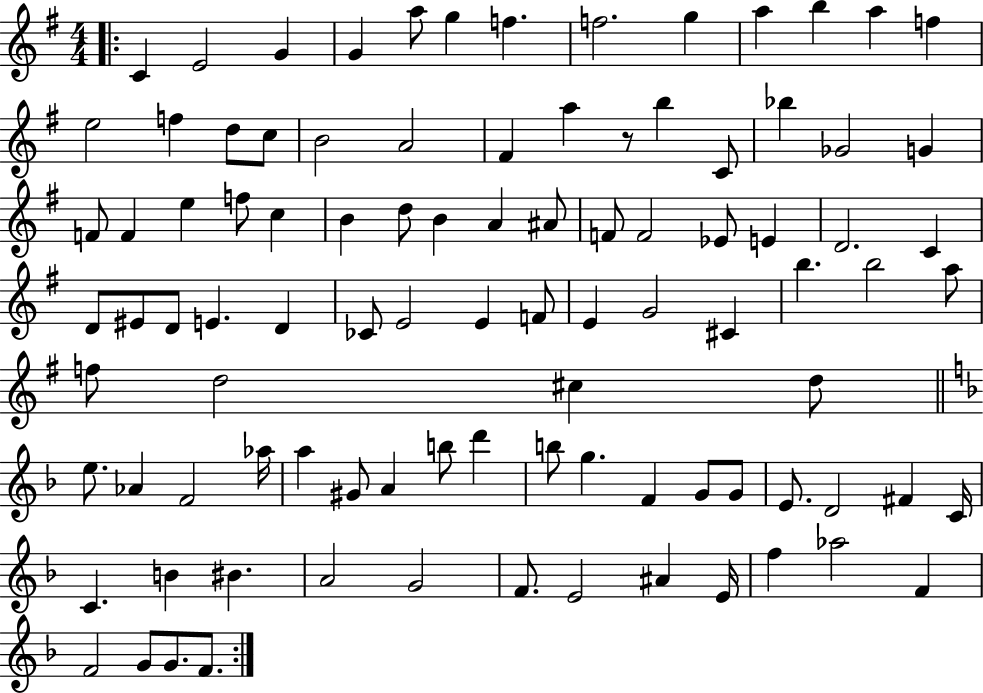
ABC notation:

X:1
T:
M:4/4
L:1/8
K:G
|: C2 E4 G2 | G2 a g2 =f3 | =f6 g2 | a2 b2 a2 =f2 |
e4 =f2 d c | B4 A4 | F2 a2 z b2 C | _b2 _G4 =G2 |
=F =F2 e2 =f c2 | B2 d B2 A2 ^A | =F =F4 _E =E2 | D6 C2 |
D ^E D =E3 D2 | _C E4 E2 =F | E2 G4 ^C2 | b3 b4 a |
=f d4 ^c2 d ||
K:F
e3/2 _A2 F4 _a/2 | a2 ^G A2 =b d'2 | =b g3 F2 G G | E3/2 D4 ^F2 C/2 |
C3 =B2 ^B3 | A4 G4 | F3/2 E4 ^A2 E/2 | f2 _a4 F2 |
F4 G G3/2 F3/2 :|